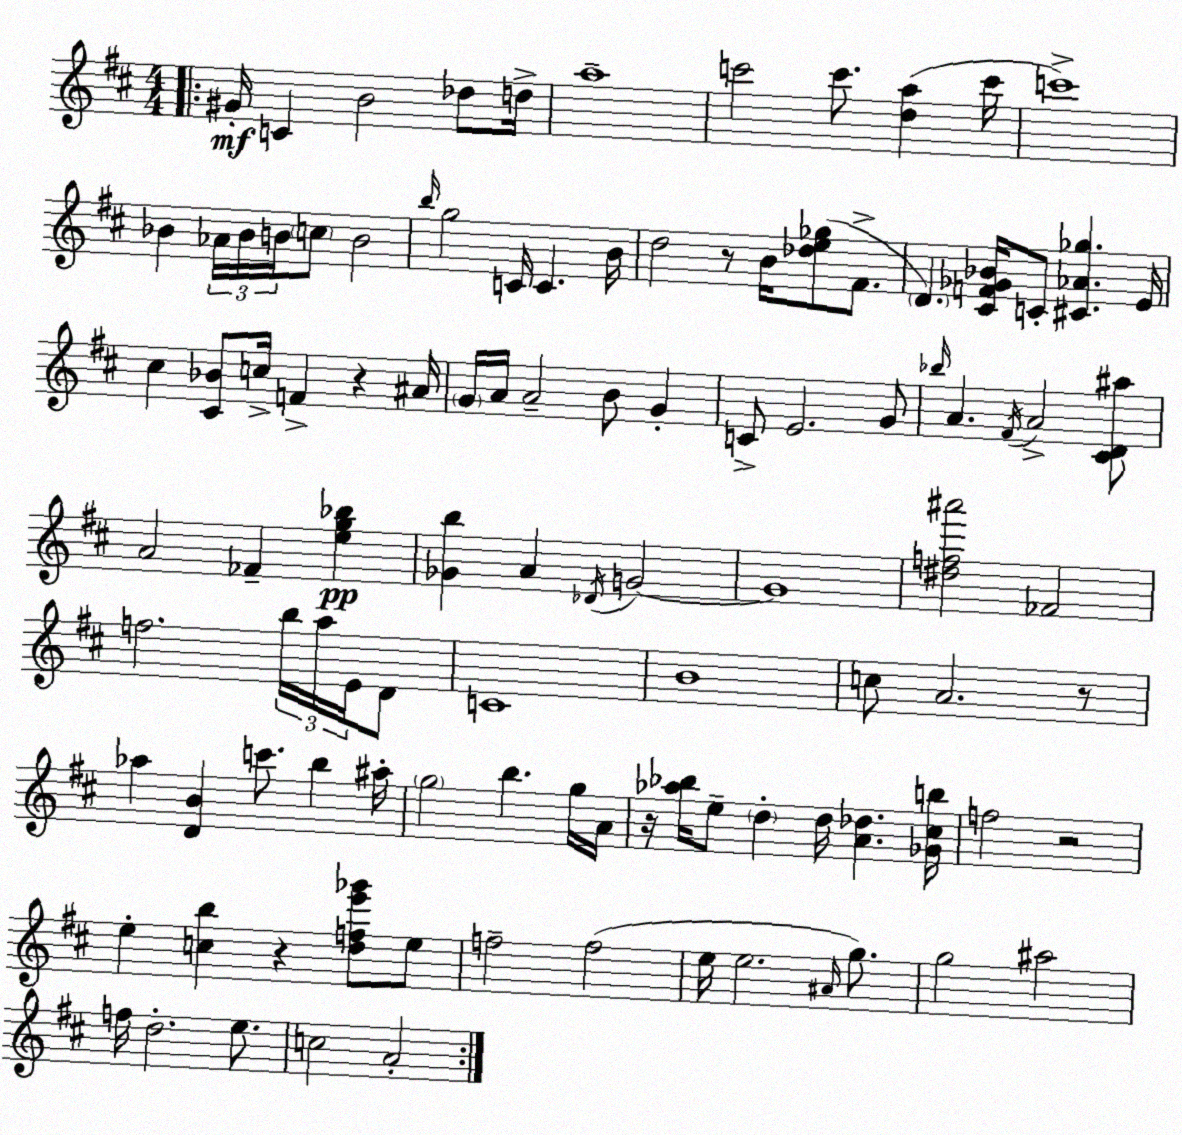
X:1
T:
M:4/4
L:1/8
K:D
|: !mf!.^G/2 =C2 B4 _d !accent!=d/2 | !tenuto!a8 | =c'4 =c'3/2 ([da]2 =c'/2 | !accent!=c'8) |
_B2 (3_A/2 _B/2 =B/2 =c =B4 | {b/2} g4 =C/2 =C3 B/2 | d4 z B/2 ([_de_g] !accent!F3/2 | D3) [C=F_G_B]/2 .=C [^C_A_g]3 E/2 |
c2 [C_B] !accent!=c/2 !accent!=F2 z2 ^A/2 | G/2 A/2 !tenuto!A4 B .G2 | !accent!=C E6 G | {_b/2} A3 {/F/2} !accent!A4 [CD^a] |
A4 !tenuto!_F2 !pp![eg_b]2 | [_Gb]2 A2 {/_D/2} =G4- | G8 | [^d=f^a']4 _F4 |
=f6 (3b/2 a/2 E/2 D | =C8 | B8 | =c A6 z |
_a2 [DB]2 =c'3/2 b2 .^a/2 | g4 b3 g/2 A/2 | z/2 [_a_b]/2 !tenuto!e .d2 d/2 [=A_d]3 [_Gc=b]/2 | =f4 z4 |
.e2 [=cb]2 z2 [d=fe'_g'] e | !tenuto!=f4 (=f4 | e/2 e6 {^A/2} g3/2) | g4 ^a4 |
=f/2 .d6 e3/2 | =c4 .A4 :|